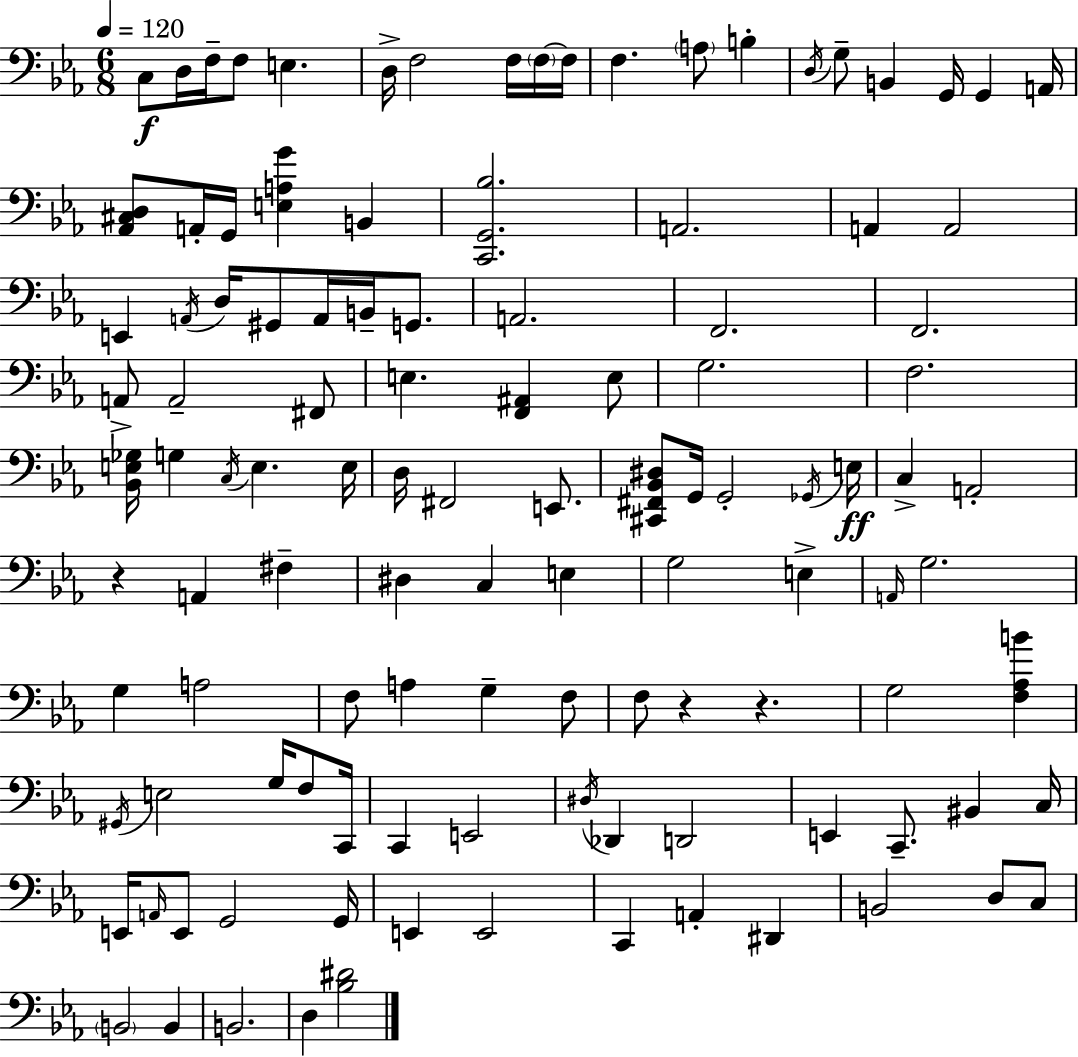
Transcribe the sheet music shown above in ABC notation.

X:1
T:
M:6/8
L:1/8
Q:1/4=120
K:Cm clef=bass
!f!C, D,/2 !tenuto!F,/2 F, =E,3 | !accent!D,/2 F,4 F,/2 F,/2- F,/2 | F,3 =A, .=B,2 | {/D,/2} !tenuto!G, =B,,2 G,,/2 G,,2 =A,,/2 |
[A,,^C,D,] .=A,,/2 G,,/2 [=E,=A,G]2 =B,,2 | [C,,G,,B,]6 | =A,,6 | =A,,2 =A,,4 |
=E,,2 {/=A,,/2} D,/2 ^G,, =A,,/2 !tenuto!=B,,/2 =G,,3/2 | =A,,6 | F,,6 | F,,6 |
!accent!=A,, !tenuto!=A,,4 ^F,, | =E,3 [F,,^A,,]2 =E, | G,6 | F,6 |
[B,,=E,_G,]/2 =G,2 {/C,/2} =E,3 =E,/2 | D,/2 ^F,,4 =E,,3/2 | [^C,,^F,,B,,^D,] G,,/2 .G,,4 {/_G,,/2} !ff!=E,/2 | !accent!C,2 .=A,,4 |
z2 =A,,2 !tenuto!^F,2 | ^D,2 C,2 =E,2 | G,4 !accent!=E,2 | {=A,,/2} G,6 |
G,2 =A,4 | F, =A,2 !tenuto!G,2 F, | F, z2 z3 | G,4 [F,A,=B]2 |
{/^G,,/2} =E,4 =G,/2 F, C,,/2 | C,,2 =E,,4 | {/^D,/2} _D,,2 =D,,4 | =E,,2 !tenuto!C,,3/2 ^B,,2 C,/2 |
=E,,/2 {=A,,/2} =E,, G,,4 G,,/2 | =E,,2 =E,,4 | C,,2 .=A,,2 ^D,,2 | =B,,4 D, C, |
=B,,4 =B,,2 | =B,,6 | D,2 [B,^D]4 |]